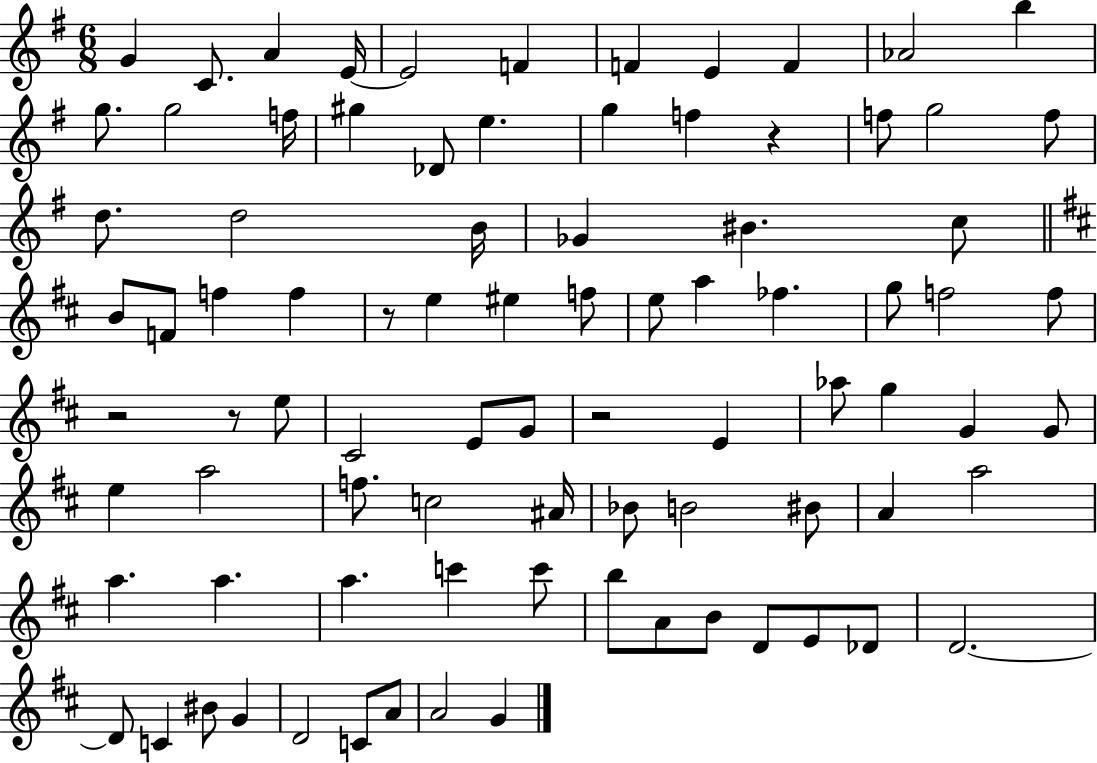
G4/q C4/e. A4/q E4/s E4/h F4/q F4/q E4/q F4/q Ab4/h B5/q G5/e. G5/h F5/s G#5/q Db4/e E5/q. G5/q F5/q R/q F5/e G5/h F5/e D5/e. D5/h B4/s Gb4/q B#4/q. C5/e B4/e F4/e F5/q F5/q R/e E5/q E#5/q F5/e E5/e A5/q Fb5/q. G5/e F5/h F5/e R/h R/e E5/e C#4/h E4/e G4/e R/h E4/q Ab5/e G5/q G4/q G4/e E5/q A5/h F5/e. C5/h A#4/s Bb4/e B4/h B#4/e A4/q A5/h A5/q. A5/q. A5/q. C6/q C6/e B5/e A4/e B4/e D4/e E4/e Db4/e D4/h. D4/e C4/q B#4/e G4/q D4/h C4/e A4/e A4/h G4/q